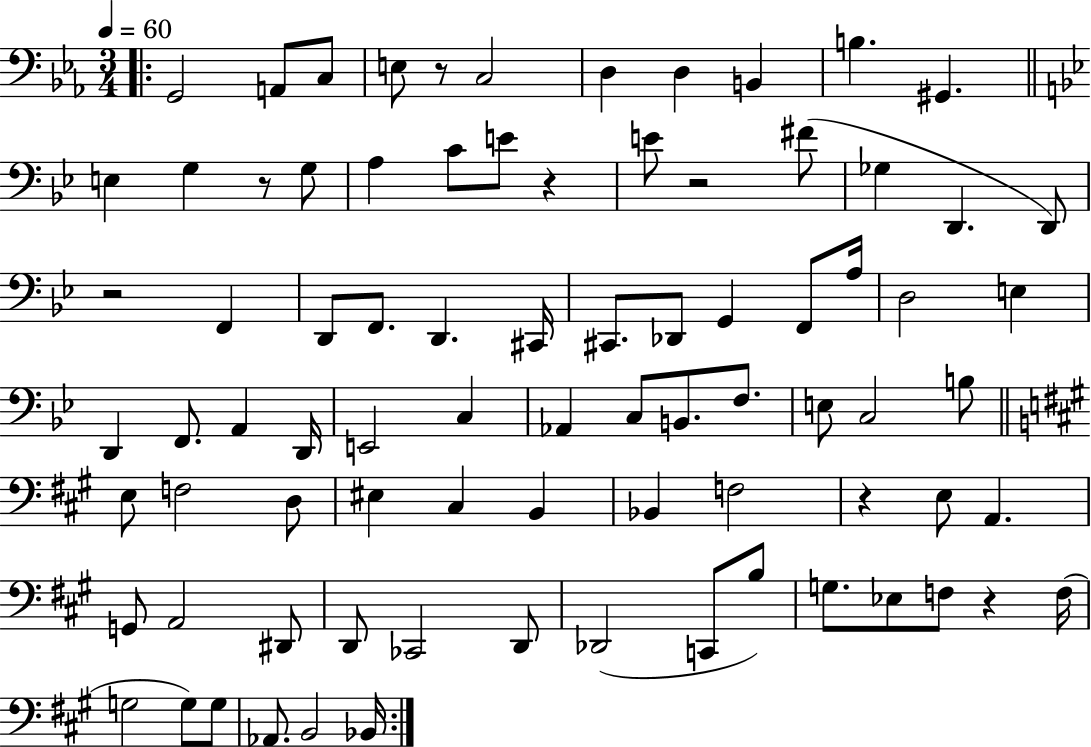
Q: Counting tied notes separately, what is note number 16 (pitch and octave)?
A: E4